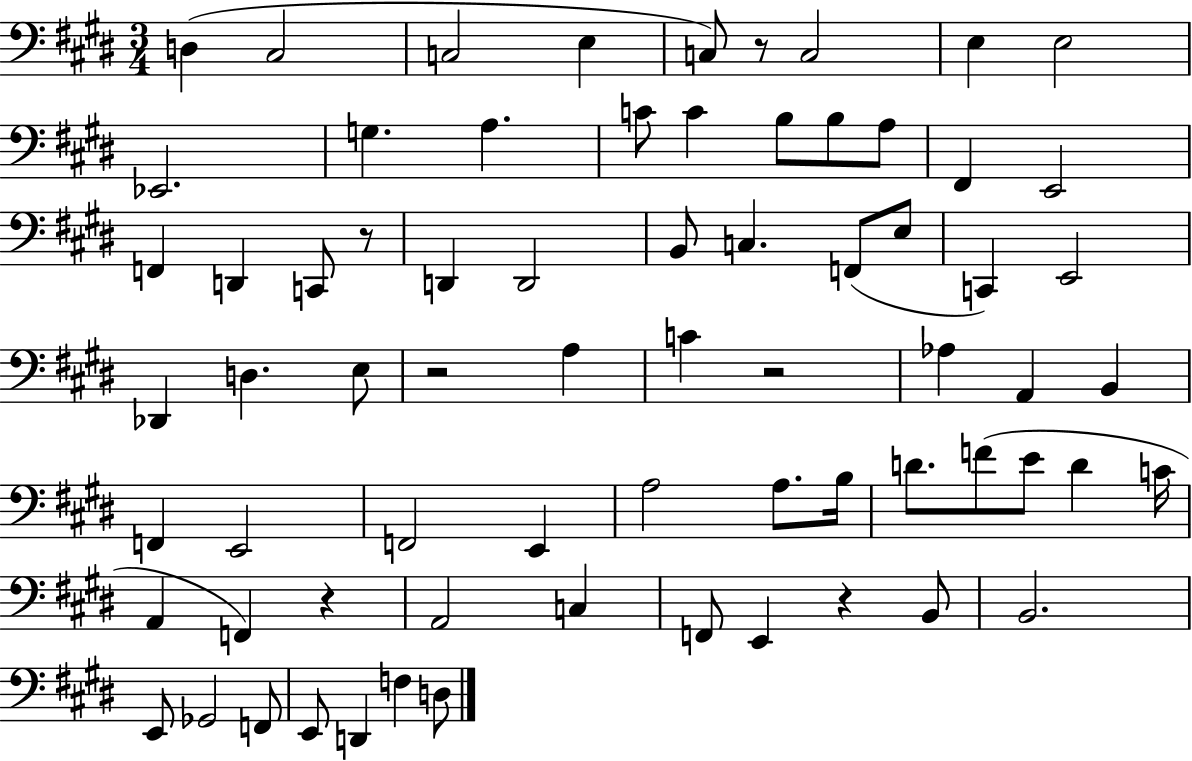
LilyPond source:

{
  \clef bass
  \numericTimeSignature
  \time 3/4
  \key e \major
  d4( cis2 | c2 e4 | c8) r8 c2 | e4 e2 | \break ees,2. | g4. a4. | c'8 c'4 b8 b8 a8 | fis,4 e,2 | \break f,4 d,4 c,8 r8 | d,4 d,2 | b,8 c4. f,8( e8 | c,4) e,2 | \break des,4 d4. e8 | r2 a4 | c'4 r2 | aes4 a,4 b,4 | \break f,4 e,2 | f,2 e,4 | a2 a8. b16 | d'8. f'8( e'8 d'4 c'16 | \break a,4 f,4) r4 | a,2 c4 | f,8 e,4 r4 b,8 | b,2. | \break e,8 ges,2 f,8 | e,8 d,4 f4 d8 | \bar "|."
}